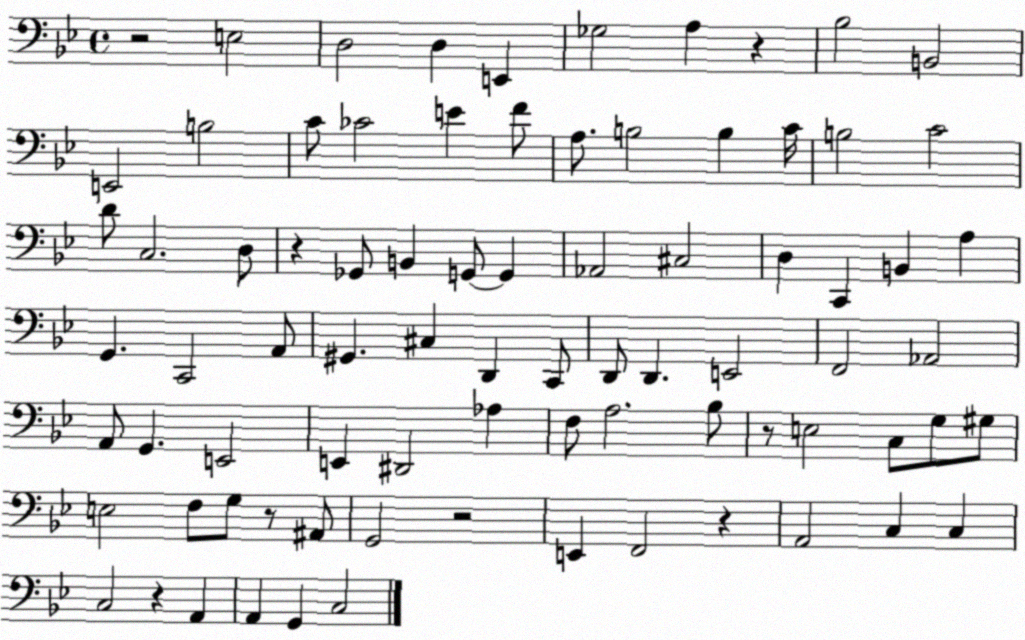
X:1
T:
M:C
L:1/8
K:Bb clef=bass
z4 =E,4 | D,4 D,2 =E,,2 | _G,4 A,2 z2 | B,4 =B,,4 |
=E,,4 =B,4 | C _C4 =E2 F | A,3/2 =B,4 =B,2 C/2 | =B,4 C4 |
D C,6 D, | z2 _G,, =B,,2 =G,,- =G,,2 | _A,,4 ^C,4 | D,2 C,,2 =B,,2 A,2 |
G,,3 C,,4 A,, | ^G,,3 ^C,2 D,,2 =C,, | D,, D,,3 =E,,4 | F,,4 _A,,4 |
A,, G,,3 =E,,4 | =E,,2 ^D,,4 _A,2 | F, A,6 B, | z =E,4 C, G, ^G, |
=E,4 F, G, z ^A,, | G,,4 z4 | =E,,2 F,,4 z2 | A,,4 C,2 C,2 |
C,4 z2 A,,2 | A,,2 G,,2 C,4 |]